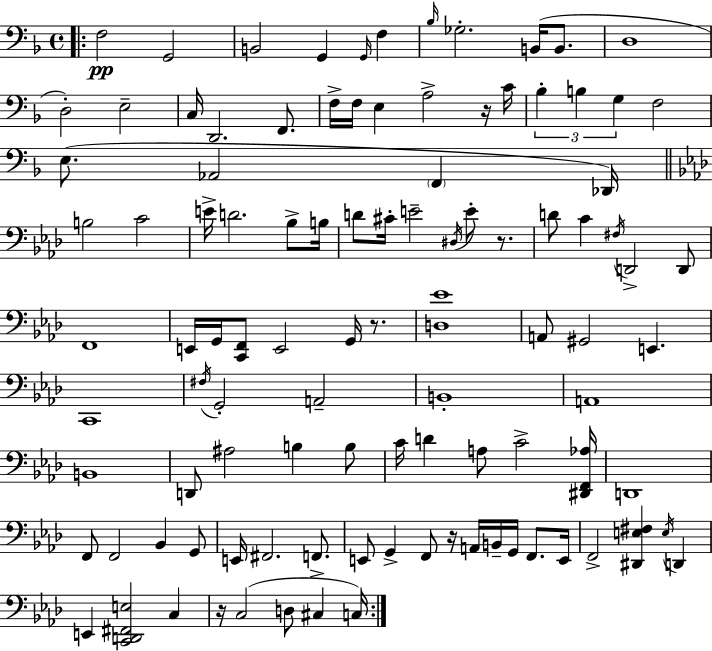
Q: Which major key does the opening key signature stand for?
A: F major